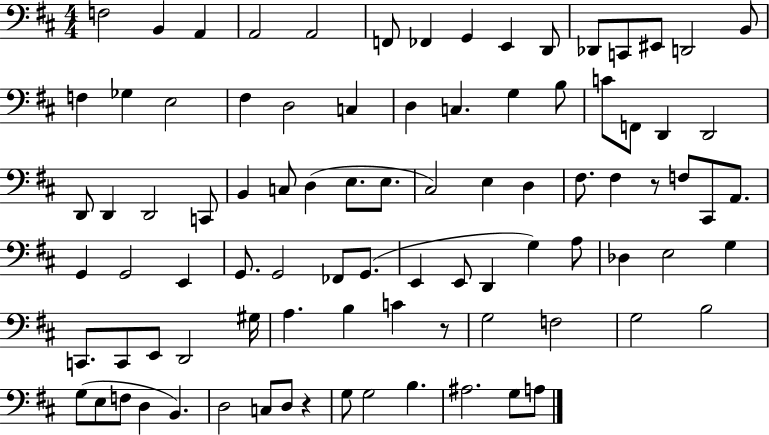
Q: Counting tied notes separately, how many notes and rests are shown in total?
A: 90